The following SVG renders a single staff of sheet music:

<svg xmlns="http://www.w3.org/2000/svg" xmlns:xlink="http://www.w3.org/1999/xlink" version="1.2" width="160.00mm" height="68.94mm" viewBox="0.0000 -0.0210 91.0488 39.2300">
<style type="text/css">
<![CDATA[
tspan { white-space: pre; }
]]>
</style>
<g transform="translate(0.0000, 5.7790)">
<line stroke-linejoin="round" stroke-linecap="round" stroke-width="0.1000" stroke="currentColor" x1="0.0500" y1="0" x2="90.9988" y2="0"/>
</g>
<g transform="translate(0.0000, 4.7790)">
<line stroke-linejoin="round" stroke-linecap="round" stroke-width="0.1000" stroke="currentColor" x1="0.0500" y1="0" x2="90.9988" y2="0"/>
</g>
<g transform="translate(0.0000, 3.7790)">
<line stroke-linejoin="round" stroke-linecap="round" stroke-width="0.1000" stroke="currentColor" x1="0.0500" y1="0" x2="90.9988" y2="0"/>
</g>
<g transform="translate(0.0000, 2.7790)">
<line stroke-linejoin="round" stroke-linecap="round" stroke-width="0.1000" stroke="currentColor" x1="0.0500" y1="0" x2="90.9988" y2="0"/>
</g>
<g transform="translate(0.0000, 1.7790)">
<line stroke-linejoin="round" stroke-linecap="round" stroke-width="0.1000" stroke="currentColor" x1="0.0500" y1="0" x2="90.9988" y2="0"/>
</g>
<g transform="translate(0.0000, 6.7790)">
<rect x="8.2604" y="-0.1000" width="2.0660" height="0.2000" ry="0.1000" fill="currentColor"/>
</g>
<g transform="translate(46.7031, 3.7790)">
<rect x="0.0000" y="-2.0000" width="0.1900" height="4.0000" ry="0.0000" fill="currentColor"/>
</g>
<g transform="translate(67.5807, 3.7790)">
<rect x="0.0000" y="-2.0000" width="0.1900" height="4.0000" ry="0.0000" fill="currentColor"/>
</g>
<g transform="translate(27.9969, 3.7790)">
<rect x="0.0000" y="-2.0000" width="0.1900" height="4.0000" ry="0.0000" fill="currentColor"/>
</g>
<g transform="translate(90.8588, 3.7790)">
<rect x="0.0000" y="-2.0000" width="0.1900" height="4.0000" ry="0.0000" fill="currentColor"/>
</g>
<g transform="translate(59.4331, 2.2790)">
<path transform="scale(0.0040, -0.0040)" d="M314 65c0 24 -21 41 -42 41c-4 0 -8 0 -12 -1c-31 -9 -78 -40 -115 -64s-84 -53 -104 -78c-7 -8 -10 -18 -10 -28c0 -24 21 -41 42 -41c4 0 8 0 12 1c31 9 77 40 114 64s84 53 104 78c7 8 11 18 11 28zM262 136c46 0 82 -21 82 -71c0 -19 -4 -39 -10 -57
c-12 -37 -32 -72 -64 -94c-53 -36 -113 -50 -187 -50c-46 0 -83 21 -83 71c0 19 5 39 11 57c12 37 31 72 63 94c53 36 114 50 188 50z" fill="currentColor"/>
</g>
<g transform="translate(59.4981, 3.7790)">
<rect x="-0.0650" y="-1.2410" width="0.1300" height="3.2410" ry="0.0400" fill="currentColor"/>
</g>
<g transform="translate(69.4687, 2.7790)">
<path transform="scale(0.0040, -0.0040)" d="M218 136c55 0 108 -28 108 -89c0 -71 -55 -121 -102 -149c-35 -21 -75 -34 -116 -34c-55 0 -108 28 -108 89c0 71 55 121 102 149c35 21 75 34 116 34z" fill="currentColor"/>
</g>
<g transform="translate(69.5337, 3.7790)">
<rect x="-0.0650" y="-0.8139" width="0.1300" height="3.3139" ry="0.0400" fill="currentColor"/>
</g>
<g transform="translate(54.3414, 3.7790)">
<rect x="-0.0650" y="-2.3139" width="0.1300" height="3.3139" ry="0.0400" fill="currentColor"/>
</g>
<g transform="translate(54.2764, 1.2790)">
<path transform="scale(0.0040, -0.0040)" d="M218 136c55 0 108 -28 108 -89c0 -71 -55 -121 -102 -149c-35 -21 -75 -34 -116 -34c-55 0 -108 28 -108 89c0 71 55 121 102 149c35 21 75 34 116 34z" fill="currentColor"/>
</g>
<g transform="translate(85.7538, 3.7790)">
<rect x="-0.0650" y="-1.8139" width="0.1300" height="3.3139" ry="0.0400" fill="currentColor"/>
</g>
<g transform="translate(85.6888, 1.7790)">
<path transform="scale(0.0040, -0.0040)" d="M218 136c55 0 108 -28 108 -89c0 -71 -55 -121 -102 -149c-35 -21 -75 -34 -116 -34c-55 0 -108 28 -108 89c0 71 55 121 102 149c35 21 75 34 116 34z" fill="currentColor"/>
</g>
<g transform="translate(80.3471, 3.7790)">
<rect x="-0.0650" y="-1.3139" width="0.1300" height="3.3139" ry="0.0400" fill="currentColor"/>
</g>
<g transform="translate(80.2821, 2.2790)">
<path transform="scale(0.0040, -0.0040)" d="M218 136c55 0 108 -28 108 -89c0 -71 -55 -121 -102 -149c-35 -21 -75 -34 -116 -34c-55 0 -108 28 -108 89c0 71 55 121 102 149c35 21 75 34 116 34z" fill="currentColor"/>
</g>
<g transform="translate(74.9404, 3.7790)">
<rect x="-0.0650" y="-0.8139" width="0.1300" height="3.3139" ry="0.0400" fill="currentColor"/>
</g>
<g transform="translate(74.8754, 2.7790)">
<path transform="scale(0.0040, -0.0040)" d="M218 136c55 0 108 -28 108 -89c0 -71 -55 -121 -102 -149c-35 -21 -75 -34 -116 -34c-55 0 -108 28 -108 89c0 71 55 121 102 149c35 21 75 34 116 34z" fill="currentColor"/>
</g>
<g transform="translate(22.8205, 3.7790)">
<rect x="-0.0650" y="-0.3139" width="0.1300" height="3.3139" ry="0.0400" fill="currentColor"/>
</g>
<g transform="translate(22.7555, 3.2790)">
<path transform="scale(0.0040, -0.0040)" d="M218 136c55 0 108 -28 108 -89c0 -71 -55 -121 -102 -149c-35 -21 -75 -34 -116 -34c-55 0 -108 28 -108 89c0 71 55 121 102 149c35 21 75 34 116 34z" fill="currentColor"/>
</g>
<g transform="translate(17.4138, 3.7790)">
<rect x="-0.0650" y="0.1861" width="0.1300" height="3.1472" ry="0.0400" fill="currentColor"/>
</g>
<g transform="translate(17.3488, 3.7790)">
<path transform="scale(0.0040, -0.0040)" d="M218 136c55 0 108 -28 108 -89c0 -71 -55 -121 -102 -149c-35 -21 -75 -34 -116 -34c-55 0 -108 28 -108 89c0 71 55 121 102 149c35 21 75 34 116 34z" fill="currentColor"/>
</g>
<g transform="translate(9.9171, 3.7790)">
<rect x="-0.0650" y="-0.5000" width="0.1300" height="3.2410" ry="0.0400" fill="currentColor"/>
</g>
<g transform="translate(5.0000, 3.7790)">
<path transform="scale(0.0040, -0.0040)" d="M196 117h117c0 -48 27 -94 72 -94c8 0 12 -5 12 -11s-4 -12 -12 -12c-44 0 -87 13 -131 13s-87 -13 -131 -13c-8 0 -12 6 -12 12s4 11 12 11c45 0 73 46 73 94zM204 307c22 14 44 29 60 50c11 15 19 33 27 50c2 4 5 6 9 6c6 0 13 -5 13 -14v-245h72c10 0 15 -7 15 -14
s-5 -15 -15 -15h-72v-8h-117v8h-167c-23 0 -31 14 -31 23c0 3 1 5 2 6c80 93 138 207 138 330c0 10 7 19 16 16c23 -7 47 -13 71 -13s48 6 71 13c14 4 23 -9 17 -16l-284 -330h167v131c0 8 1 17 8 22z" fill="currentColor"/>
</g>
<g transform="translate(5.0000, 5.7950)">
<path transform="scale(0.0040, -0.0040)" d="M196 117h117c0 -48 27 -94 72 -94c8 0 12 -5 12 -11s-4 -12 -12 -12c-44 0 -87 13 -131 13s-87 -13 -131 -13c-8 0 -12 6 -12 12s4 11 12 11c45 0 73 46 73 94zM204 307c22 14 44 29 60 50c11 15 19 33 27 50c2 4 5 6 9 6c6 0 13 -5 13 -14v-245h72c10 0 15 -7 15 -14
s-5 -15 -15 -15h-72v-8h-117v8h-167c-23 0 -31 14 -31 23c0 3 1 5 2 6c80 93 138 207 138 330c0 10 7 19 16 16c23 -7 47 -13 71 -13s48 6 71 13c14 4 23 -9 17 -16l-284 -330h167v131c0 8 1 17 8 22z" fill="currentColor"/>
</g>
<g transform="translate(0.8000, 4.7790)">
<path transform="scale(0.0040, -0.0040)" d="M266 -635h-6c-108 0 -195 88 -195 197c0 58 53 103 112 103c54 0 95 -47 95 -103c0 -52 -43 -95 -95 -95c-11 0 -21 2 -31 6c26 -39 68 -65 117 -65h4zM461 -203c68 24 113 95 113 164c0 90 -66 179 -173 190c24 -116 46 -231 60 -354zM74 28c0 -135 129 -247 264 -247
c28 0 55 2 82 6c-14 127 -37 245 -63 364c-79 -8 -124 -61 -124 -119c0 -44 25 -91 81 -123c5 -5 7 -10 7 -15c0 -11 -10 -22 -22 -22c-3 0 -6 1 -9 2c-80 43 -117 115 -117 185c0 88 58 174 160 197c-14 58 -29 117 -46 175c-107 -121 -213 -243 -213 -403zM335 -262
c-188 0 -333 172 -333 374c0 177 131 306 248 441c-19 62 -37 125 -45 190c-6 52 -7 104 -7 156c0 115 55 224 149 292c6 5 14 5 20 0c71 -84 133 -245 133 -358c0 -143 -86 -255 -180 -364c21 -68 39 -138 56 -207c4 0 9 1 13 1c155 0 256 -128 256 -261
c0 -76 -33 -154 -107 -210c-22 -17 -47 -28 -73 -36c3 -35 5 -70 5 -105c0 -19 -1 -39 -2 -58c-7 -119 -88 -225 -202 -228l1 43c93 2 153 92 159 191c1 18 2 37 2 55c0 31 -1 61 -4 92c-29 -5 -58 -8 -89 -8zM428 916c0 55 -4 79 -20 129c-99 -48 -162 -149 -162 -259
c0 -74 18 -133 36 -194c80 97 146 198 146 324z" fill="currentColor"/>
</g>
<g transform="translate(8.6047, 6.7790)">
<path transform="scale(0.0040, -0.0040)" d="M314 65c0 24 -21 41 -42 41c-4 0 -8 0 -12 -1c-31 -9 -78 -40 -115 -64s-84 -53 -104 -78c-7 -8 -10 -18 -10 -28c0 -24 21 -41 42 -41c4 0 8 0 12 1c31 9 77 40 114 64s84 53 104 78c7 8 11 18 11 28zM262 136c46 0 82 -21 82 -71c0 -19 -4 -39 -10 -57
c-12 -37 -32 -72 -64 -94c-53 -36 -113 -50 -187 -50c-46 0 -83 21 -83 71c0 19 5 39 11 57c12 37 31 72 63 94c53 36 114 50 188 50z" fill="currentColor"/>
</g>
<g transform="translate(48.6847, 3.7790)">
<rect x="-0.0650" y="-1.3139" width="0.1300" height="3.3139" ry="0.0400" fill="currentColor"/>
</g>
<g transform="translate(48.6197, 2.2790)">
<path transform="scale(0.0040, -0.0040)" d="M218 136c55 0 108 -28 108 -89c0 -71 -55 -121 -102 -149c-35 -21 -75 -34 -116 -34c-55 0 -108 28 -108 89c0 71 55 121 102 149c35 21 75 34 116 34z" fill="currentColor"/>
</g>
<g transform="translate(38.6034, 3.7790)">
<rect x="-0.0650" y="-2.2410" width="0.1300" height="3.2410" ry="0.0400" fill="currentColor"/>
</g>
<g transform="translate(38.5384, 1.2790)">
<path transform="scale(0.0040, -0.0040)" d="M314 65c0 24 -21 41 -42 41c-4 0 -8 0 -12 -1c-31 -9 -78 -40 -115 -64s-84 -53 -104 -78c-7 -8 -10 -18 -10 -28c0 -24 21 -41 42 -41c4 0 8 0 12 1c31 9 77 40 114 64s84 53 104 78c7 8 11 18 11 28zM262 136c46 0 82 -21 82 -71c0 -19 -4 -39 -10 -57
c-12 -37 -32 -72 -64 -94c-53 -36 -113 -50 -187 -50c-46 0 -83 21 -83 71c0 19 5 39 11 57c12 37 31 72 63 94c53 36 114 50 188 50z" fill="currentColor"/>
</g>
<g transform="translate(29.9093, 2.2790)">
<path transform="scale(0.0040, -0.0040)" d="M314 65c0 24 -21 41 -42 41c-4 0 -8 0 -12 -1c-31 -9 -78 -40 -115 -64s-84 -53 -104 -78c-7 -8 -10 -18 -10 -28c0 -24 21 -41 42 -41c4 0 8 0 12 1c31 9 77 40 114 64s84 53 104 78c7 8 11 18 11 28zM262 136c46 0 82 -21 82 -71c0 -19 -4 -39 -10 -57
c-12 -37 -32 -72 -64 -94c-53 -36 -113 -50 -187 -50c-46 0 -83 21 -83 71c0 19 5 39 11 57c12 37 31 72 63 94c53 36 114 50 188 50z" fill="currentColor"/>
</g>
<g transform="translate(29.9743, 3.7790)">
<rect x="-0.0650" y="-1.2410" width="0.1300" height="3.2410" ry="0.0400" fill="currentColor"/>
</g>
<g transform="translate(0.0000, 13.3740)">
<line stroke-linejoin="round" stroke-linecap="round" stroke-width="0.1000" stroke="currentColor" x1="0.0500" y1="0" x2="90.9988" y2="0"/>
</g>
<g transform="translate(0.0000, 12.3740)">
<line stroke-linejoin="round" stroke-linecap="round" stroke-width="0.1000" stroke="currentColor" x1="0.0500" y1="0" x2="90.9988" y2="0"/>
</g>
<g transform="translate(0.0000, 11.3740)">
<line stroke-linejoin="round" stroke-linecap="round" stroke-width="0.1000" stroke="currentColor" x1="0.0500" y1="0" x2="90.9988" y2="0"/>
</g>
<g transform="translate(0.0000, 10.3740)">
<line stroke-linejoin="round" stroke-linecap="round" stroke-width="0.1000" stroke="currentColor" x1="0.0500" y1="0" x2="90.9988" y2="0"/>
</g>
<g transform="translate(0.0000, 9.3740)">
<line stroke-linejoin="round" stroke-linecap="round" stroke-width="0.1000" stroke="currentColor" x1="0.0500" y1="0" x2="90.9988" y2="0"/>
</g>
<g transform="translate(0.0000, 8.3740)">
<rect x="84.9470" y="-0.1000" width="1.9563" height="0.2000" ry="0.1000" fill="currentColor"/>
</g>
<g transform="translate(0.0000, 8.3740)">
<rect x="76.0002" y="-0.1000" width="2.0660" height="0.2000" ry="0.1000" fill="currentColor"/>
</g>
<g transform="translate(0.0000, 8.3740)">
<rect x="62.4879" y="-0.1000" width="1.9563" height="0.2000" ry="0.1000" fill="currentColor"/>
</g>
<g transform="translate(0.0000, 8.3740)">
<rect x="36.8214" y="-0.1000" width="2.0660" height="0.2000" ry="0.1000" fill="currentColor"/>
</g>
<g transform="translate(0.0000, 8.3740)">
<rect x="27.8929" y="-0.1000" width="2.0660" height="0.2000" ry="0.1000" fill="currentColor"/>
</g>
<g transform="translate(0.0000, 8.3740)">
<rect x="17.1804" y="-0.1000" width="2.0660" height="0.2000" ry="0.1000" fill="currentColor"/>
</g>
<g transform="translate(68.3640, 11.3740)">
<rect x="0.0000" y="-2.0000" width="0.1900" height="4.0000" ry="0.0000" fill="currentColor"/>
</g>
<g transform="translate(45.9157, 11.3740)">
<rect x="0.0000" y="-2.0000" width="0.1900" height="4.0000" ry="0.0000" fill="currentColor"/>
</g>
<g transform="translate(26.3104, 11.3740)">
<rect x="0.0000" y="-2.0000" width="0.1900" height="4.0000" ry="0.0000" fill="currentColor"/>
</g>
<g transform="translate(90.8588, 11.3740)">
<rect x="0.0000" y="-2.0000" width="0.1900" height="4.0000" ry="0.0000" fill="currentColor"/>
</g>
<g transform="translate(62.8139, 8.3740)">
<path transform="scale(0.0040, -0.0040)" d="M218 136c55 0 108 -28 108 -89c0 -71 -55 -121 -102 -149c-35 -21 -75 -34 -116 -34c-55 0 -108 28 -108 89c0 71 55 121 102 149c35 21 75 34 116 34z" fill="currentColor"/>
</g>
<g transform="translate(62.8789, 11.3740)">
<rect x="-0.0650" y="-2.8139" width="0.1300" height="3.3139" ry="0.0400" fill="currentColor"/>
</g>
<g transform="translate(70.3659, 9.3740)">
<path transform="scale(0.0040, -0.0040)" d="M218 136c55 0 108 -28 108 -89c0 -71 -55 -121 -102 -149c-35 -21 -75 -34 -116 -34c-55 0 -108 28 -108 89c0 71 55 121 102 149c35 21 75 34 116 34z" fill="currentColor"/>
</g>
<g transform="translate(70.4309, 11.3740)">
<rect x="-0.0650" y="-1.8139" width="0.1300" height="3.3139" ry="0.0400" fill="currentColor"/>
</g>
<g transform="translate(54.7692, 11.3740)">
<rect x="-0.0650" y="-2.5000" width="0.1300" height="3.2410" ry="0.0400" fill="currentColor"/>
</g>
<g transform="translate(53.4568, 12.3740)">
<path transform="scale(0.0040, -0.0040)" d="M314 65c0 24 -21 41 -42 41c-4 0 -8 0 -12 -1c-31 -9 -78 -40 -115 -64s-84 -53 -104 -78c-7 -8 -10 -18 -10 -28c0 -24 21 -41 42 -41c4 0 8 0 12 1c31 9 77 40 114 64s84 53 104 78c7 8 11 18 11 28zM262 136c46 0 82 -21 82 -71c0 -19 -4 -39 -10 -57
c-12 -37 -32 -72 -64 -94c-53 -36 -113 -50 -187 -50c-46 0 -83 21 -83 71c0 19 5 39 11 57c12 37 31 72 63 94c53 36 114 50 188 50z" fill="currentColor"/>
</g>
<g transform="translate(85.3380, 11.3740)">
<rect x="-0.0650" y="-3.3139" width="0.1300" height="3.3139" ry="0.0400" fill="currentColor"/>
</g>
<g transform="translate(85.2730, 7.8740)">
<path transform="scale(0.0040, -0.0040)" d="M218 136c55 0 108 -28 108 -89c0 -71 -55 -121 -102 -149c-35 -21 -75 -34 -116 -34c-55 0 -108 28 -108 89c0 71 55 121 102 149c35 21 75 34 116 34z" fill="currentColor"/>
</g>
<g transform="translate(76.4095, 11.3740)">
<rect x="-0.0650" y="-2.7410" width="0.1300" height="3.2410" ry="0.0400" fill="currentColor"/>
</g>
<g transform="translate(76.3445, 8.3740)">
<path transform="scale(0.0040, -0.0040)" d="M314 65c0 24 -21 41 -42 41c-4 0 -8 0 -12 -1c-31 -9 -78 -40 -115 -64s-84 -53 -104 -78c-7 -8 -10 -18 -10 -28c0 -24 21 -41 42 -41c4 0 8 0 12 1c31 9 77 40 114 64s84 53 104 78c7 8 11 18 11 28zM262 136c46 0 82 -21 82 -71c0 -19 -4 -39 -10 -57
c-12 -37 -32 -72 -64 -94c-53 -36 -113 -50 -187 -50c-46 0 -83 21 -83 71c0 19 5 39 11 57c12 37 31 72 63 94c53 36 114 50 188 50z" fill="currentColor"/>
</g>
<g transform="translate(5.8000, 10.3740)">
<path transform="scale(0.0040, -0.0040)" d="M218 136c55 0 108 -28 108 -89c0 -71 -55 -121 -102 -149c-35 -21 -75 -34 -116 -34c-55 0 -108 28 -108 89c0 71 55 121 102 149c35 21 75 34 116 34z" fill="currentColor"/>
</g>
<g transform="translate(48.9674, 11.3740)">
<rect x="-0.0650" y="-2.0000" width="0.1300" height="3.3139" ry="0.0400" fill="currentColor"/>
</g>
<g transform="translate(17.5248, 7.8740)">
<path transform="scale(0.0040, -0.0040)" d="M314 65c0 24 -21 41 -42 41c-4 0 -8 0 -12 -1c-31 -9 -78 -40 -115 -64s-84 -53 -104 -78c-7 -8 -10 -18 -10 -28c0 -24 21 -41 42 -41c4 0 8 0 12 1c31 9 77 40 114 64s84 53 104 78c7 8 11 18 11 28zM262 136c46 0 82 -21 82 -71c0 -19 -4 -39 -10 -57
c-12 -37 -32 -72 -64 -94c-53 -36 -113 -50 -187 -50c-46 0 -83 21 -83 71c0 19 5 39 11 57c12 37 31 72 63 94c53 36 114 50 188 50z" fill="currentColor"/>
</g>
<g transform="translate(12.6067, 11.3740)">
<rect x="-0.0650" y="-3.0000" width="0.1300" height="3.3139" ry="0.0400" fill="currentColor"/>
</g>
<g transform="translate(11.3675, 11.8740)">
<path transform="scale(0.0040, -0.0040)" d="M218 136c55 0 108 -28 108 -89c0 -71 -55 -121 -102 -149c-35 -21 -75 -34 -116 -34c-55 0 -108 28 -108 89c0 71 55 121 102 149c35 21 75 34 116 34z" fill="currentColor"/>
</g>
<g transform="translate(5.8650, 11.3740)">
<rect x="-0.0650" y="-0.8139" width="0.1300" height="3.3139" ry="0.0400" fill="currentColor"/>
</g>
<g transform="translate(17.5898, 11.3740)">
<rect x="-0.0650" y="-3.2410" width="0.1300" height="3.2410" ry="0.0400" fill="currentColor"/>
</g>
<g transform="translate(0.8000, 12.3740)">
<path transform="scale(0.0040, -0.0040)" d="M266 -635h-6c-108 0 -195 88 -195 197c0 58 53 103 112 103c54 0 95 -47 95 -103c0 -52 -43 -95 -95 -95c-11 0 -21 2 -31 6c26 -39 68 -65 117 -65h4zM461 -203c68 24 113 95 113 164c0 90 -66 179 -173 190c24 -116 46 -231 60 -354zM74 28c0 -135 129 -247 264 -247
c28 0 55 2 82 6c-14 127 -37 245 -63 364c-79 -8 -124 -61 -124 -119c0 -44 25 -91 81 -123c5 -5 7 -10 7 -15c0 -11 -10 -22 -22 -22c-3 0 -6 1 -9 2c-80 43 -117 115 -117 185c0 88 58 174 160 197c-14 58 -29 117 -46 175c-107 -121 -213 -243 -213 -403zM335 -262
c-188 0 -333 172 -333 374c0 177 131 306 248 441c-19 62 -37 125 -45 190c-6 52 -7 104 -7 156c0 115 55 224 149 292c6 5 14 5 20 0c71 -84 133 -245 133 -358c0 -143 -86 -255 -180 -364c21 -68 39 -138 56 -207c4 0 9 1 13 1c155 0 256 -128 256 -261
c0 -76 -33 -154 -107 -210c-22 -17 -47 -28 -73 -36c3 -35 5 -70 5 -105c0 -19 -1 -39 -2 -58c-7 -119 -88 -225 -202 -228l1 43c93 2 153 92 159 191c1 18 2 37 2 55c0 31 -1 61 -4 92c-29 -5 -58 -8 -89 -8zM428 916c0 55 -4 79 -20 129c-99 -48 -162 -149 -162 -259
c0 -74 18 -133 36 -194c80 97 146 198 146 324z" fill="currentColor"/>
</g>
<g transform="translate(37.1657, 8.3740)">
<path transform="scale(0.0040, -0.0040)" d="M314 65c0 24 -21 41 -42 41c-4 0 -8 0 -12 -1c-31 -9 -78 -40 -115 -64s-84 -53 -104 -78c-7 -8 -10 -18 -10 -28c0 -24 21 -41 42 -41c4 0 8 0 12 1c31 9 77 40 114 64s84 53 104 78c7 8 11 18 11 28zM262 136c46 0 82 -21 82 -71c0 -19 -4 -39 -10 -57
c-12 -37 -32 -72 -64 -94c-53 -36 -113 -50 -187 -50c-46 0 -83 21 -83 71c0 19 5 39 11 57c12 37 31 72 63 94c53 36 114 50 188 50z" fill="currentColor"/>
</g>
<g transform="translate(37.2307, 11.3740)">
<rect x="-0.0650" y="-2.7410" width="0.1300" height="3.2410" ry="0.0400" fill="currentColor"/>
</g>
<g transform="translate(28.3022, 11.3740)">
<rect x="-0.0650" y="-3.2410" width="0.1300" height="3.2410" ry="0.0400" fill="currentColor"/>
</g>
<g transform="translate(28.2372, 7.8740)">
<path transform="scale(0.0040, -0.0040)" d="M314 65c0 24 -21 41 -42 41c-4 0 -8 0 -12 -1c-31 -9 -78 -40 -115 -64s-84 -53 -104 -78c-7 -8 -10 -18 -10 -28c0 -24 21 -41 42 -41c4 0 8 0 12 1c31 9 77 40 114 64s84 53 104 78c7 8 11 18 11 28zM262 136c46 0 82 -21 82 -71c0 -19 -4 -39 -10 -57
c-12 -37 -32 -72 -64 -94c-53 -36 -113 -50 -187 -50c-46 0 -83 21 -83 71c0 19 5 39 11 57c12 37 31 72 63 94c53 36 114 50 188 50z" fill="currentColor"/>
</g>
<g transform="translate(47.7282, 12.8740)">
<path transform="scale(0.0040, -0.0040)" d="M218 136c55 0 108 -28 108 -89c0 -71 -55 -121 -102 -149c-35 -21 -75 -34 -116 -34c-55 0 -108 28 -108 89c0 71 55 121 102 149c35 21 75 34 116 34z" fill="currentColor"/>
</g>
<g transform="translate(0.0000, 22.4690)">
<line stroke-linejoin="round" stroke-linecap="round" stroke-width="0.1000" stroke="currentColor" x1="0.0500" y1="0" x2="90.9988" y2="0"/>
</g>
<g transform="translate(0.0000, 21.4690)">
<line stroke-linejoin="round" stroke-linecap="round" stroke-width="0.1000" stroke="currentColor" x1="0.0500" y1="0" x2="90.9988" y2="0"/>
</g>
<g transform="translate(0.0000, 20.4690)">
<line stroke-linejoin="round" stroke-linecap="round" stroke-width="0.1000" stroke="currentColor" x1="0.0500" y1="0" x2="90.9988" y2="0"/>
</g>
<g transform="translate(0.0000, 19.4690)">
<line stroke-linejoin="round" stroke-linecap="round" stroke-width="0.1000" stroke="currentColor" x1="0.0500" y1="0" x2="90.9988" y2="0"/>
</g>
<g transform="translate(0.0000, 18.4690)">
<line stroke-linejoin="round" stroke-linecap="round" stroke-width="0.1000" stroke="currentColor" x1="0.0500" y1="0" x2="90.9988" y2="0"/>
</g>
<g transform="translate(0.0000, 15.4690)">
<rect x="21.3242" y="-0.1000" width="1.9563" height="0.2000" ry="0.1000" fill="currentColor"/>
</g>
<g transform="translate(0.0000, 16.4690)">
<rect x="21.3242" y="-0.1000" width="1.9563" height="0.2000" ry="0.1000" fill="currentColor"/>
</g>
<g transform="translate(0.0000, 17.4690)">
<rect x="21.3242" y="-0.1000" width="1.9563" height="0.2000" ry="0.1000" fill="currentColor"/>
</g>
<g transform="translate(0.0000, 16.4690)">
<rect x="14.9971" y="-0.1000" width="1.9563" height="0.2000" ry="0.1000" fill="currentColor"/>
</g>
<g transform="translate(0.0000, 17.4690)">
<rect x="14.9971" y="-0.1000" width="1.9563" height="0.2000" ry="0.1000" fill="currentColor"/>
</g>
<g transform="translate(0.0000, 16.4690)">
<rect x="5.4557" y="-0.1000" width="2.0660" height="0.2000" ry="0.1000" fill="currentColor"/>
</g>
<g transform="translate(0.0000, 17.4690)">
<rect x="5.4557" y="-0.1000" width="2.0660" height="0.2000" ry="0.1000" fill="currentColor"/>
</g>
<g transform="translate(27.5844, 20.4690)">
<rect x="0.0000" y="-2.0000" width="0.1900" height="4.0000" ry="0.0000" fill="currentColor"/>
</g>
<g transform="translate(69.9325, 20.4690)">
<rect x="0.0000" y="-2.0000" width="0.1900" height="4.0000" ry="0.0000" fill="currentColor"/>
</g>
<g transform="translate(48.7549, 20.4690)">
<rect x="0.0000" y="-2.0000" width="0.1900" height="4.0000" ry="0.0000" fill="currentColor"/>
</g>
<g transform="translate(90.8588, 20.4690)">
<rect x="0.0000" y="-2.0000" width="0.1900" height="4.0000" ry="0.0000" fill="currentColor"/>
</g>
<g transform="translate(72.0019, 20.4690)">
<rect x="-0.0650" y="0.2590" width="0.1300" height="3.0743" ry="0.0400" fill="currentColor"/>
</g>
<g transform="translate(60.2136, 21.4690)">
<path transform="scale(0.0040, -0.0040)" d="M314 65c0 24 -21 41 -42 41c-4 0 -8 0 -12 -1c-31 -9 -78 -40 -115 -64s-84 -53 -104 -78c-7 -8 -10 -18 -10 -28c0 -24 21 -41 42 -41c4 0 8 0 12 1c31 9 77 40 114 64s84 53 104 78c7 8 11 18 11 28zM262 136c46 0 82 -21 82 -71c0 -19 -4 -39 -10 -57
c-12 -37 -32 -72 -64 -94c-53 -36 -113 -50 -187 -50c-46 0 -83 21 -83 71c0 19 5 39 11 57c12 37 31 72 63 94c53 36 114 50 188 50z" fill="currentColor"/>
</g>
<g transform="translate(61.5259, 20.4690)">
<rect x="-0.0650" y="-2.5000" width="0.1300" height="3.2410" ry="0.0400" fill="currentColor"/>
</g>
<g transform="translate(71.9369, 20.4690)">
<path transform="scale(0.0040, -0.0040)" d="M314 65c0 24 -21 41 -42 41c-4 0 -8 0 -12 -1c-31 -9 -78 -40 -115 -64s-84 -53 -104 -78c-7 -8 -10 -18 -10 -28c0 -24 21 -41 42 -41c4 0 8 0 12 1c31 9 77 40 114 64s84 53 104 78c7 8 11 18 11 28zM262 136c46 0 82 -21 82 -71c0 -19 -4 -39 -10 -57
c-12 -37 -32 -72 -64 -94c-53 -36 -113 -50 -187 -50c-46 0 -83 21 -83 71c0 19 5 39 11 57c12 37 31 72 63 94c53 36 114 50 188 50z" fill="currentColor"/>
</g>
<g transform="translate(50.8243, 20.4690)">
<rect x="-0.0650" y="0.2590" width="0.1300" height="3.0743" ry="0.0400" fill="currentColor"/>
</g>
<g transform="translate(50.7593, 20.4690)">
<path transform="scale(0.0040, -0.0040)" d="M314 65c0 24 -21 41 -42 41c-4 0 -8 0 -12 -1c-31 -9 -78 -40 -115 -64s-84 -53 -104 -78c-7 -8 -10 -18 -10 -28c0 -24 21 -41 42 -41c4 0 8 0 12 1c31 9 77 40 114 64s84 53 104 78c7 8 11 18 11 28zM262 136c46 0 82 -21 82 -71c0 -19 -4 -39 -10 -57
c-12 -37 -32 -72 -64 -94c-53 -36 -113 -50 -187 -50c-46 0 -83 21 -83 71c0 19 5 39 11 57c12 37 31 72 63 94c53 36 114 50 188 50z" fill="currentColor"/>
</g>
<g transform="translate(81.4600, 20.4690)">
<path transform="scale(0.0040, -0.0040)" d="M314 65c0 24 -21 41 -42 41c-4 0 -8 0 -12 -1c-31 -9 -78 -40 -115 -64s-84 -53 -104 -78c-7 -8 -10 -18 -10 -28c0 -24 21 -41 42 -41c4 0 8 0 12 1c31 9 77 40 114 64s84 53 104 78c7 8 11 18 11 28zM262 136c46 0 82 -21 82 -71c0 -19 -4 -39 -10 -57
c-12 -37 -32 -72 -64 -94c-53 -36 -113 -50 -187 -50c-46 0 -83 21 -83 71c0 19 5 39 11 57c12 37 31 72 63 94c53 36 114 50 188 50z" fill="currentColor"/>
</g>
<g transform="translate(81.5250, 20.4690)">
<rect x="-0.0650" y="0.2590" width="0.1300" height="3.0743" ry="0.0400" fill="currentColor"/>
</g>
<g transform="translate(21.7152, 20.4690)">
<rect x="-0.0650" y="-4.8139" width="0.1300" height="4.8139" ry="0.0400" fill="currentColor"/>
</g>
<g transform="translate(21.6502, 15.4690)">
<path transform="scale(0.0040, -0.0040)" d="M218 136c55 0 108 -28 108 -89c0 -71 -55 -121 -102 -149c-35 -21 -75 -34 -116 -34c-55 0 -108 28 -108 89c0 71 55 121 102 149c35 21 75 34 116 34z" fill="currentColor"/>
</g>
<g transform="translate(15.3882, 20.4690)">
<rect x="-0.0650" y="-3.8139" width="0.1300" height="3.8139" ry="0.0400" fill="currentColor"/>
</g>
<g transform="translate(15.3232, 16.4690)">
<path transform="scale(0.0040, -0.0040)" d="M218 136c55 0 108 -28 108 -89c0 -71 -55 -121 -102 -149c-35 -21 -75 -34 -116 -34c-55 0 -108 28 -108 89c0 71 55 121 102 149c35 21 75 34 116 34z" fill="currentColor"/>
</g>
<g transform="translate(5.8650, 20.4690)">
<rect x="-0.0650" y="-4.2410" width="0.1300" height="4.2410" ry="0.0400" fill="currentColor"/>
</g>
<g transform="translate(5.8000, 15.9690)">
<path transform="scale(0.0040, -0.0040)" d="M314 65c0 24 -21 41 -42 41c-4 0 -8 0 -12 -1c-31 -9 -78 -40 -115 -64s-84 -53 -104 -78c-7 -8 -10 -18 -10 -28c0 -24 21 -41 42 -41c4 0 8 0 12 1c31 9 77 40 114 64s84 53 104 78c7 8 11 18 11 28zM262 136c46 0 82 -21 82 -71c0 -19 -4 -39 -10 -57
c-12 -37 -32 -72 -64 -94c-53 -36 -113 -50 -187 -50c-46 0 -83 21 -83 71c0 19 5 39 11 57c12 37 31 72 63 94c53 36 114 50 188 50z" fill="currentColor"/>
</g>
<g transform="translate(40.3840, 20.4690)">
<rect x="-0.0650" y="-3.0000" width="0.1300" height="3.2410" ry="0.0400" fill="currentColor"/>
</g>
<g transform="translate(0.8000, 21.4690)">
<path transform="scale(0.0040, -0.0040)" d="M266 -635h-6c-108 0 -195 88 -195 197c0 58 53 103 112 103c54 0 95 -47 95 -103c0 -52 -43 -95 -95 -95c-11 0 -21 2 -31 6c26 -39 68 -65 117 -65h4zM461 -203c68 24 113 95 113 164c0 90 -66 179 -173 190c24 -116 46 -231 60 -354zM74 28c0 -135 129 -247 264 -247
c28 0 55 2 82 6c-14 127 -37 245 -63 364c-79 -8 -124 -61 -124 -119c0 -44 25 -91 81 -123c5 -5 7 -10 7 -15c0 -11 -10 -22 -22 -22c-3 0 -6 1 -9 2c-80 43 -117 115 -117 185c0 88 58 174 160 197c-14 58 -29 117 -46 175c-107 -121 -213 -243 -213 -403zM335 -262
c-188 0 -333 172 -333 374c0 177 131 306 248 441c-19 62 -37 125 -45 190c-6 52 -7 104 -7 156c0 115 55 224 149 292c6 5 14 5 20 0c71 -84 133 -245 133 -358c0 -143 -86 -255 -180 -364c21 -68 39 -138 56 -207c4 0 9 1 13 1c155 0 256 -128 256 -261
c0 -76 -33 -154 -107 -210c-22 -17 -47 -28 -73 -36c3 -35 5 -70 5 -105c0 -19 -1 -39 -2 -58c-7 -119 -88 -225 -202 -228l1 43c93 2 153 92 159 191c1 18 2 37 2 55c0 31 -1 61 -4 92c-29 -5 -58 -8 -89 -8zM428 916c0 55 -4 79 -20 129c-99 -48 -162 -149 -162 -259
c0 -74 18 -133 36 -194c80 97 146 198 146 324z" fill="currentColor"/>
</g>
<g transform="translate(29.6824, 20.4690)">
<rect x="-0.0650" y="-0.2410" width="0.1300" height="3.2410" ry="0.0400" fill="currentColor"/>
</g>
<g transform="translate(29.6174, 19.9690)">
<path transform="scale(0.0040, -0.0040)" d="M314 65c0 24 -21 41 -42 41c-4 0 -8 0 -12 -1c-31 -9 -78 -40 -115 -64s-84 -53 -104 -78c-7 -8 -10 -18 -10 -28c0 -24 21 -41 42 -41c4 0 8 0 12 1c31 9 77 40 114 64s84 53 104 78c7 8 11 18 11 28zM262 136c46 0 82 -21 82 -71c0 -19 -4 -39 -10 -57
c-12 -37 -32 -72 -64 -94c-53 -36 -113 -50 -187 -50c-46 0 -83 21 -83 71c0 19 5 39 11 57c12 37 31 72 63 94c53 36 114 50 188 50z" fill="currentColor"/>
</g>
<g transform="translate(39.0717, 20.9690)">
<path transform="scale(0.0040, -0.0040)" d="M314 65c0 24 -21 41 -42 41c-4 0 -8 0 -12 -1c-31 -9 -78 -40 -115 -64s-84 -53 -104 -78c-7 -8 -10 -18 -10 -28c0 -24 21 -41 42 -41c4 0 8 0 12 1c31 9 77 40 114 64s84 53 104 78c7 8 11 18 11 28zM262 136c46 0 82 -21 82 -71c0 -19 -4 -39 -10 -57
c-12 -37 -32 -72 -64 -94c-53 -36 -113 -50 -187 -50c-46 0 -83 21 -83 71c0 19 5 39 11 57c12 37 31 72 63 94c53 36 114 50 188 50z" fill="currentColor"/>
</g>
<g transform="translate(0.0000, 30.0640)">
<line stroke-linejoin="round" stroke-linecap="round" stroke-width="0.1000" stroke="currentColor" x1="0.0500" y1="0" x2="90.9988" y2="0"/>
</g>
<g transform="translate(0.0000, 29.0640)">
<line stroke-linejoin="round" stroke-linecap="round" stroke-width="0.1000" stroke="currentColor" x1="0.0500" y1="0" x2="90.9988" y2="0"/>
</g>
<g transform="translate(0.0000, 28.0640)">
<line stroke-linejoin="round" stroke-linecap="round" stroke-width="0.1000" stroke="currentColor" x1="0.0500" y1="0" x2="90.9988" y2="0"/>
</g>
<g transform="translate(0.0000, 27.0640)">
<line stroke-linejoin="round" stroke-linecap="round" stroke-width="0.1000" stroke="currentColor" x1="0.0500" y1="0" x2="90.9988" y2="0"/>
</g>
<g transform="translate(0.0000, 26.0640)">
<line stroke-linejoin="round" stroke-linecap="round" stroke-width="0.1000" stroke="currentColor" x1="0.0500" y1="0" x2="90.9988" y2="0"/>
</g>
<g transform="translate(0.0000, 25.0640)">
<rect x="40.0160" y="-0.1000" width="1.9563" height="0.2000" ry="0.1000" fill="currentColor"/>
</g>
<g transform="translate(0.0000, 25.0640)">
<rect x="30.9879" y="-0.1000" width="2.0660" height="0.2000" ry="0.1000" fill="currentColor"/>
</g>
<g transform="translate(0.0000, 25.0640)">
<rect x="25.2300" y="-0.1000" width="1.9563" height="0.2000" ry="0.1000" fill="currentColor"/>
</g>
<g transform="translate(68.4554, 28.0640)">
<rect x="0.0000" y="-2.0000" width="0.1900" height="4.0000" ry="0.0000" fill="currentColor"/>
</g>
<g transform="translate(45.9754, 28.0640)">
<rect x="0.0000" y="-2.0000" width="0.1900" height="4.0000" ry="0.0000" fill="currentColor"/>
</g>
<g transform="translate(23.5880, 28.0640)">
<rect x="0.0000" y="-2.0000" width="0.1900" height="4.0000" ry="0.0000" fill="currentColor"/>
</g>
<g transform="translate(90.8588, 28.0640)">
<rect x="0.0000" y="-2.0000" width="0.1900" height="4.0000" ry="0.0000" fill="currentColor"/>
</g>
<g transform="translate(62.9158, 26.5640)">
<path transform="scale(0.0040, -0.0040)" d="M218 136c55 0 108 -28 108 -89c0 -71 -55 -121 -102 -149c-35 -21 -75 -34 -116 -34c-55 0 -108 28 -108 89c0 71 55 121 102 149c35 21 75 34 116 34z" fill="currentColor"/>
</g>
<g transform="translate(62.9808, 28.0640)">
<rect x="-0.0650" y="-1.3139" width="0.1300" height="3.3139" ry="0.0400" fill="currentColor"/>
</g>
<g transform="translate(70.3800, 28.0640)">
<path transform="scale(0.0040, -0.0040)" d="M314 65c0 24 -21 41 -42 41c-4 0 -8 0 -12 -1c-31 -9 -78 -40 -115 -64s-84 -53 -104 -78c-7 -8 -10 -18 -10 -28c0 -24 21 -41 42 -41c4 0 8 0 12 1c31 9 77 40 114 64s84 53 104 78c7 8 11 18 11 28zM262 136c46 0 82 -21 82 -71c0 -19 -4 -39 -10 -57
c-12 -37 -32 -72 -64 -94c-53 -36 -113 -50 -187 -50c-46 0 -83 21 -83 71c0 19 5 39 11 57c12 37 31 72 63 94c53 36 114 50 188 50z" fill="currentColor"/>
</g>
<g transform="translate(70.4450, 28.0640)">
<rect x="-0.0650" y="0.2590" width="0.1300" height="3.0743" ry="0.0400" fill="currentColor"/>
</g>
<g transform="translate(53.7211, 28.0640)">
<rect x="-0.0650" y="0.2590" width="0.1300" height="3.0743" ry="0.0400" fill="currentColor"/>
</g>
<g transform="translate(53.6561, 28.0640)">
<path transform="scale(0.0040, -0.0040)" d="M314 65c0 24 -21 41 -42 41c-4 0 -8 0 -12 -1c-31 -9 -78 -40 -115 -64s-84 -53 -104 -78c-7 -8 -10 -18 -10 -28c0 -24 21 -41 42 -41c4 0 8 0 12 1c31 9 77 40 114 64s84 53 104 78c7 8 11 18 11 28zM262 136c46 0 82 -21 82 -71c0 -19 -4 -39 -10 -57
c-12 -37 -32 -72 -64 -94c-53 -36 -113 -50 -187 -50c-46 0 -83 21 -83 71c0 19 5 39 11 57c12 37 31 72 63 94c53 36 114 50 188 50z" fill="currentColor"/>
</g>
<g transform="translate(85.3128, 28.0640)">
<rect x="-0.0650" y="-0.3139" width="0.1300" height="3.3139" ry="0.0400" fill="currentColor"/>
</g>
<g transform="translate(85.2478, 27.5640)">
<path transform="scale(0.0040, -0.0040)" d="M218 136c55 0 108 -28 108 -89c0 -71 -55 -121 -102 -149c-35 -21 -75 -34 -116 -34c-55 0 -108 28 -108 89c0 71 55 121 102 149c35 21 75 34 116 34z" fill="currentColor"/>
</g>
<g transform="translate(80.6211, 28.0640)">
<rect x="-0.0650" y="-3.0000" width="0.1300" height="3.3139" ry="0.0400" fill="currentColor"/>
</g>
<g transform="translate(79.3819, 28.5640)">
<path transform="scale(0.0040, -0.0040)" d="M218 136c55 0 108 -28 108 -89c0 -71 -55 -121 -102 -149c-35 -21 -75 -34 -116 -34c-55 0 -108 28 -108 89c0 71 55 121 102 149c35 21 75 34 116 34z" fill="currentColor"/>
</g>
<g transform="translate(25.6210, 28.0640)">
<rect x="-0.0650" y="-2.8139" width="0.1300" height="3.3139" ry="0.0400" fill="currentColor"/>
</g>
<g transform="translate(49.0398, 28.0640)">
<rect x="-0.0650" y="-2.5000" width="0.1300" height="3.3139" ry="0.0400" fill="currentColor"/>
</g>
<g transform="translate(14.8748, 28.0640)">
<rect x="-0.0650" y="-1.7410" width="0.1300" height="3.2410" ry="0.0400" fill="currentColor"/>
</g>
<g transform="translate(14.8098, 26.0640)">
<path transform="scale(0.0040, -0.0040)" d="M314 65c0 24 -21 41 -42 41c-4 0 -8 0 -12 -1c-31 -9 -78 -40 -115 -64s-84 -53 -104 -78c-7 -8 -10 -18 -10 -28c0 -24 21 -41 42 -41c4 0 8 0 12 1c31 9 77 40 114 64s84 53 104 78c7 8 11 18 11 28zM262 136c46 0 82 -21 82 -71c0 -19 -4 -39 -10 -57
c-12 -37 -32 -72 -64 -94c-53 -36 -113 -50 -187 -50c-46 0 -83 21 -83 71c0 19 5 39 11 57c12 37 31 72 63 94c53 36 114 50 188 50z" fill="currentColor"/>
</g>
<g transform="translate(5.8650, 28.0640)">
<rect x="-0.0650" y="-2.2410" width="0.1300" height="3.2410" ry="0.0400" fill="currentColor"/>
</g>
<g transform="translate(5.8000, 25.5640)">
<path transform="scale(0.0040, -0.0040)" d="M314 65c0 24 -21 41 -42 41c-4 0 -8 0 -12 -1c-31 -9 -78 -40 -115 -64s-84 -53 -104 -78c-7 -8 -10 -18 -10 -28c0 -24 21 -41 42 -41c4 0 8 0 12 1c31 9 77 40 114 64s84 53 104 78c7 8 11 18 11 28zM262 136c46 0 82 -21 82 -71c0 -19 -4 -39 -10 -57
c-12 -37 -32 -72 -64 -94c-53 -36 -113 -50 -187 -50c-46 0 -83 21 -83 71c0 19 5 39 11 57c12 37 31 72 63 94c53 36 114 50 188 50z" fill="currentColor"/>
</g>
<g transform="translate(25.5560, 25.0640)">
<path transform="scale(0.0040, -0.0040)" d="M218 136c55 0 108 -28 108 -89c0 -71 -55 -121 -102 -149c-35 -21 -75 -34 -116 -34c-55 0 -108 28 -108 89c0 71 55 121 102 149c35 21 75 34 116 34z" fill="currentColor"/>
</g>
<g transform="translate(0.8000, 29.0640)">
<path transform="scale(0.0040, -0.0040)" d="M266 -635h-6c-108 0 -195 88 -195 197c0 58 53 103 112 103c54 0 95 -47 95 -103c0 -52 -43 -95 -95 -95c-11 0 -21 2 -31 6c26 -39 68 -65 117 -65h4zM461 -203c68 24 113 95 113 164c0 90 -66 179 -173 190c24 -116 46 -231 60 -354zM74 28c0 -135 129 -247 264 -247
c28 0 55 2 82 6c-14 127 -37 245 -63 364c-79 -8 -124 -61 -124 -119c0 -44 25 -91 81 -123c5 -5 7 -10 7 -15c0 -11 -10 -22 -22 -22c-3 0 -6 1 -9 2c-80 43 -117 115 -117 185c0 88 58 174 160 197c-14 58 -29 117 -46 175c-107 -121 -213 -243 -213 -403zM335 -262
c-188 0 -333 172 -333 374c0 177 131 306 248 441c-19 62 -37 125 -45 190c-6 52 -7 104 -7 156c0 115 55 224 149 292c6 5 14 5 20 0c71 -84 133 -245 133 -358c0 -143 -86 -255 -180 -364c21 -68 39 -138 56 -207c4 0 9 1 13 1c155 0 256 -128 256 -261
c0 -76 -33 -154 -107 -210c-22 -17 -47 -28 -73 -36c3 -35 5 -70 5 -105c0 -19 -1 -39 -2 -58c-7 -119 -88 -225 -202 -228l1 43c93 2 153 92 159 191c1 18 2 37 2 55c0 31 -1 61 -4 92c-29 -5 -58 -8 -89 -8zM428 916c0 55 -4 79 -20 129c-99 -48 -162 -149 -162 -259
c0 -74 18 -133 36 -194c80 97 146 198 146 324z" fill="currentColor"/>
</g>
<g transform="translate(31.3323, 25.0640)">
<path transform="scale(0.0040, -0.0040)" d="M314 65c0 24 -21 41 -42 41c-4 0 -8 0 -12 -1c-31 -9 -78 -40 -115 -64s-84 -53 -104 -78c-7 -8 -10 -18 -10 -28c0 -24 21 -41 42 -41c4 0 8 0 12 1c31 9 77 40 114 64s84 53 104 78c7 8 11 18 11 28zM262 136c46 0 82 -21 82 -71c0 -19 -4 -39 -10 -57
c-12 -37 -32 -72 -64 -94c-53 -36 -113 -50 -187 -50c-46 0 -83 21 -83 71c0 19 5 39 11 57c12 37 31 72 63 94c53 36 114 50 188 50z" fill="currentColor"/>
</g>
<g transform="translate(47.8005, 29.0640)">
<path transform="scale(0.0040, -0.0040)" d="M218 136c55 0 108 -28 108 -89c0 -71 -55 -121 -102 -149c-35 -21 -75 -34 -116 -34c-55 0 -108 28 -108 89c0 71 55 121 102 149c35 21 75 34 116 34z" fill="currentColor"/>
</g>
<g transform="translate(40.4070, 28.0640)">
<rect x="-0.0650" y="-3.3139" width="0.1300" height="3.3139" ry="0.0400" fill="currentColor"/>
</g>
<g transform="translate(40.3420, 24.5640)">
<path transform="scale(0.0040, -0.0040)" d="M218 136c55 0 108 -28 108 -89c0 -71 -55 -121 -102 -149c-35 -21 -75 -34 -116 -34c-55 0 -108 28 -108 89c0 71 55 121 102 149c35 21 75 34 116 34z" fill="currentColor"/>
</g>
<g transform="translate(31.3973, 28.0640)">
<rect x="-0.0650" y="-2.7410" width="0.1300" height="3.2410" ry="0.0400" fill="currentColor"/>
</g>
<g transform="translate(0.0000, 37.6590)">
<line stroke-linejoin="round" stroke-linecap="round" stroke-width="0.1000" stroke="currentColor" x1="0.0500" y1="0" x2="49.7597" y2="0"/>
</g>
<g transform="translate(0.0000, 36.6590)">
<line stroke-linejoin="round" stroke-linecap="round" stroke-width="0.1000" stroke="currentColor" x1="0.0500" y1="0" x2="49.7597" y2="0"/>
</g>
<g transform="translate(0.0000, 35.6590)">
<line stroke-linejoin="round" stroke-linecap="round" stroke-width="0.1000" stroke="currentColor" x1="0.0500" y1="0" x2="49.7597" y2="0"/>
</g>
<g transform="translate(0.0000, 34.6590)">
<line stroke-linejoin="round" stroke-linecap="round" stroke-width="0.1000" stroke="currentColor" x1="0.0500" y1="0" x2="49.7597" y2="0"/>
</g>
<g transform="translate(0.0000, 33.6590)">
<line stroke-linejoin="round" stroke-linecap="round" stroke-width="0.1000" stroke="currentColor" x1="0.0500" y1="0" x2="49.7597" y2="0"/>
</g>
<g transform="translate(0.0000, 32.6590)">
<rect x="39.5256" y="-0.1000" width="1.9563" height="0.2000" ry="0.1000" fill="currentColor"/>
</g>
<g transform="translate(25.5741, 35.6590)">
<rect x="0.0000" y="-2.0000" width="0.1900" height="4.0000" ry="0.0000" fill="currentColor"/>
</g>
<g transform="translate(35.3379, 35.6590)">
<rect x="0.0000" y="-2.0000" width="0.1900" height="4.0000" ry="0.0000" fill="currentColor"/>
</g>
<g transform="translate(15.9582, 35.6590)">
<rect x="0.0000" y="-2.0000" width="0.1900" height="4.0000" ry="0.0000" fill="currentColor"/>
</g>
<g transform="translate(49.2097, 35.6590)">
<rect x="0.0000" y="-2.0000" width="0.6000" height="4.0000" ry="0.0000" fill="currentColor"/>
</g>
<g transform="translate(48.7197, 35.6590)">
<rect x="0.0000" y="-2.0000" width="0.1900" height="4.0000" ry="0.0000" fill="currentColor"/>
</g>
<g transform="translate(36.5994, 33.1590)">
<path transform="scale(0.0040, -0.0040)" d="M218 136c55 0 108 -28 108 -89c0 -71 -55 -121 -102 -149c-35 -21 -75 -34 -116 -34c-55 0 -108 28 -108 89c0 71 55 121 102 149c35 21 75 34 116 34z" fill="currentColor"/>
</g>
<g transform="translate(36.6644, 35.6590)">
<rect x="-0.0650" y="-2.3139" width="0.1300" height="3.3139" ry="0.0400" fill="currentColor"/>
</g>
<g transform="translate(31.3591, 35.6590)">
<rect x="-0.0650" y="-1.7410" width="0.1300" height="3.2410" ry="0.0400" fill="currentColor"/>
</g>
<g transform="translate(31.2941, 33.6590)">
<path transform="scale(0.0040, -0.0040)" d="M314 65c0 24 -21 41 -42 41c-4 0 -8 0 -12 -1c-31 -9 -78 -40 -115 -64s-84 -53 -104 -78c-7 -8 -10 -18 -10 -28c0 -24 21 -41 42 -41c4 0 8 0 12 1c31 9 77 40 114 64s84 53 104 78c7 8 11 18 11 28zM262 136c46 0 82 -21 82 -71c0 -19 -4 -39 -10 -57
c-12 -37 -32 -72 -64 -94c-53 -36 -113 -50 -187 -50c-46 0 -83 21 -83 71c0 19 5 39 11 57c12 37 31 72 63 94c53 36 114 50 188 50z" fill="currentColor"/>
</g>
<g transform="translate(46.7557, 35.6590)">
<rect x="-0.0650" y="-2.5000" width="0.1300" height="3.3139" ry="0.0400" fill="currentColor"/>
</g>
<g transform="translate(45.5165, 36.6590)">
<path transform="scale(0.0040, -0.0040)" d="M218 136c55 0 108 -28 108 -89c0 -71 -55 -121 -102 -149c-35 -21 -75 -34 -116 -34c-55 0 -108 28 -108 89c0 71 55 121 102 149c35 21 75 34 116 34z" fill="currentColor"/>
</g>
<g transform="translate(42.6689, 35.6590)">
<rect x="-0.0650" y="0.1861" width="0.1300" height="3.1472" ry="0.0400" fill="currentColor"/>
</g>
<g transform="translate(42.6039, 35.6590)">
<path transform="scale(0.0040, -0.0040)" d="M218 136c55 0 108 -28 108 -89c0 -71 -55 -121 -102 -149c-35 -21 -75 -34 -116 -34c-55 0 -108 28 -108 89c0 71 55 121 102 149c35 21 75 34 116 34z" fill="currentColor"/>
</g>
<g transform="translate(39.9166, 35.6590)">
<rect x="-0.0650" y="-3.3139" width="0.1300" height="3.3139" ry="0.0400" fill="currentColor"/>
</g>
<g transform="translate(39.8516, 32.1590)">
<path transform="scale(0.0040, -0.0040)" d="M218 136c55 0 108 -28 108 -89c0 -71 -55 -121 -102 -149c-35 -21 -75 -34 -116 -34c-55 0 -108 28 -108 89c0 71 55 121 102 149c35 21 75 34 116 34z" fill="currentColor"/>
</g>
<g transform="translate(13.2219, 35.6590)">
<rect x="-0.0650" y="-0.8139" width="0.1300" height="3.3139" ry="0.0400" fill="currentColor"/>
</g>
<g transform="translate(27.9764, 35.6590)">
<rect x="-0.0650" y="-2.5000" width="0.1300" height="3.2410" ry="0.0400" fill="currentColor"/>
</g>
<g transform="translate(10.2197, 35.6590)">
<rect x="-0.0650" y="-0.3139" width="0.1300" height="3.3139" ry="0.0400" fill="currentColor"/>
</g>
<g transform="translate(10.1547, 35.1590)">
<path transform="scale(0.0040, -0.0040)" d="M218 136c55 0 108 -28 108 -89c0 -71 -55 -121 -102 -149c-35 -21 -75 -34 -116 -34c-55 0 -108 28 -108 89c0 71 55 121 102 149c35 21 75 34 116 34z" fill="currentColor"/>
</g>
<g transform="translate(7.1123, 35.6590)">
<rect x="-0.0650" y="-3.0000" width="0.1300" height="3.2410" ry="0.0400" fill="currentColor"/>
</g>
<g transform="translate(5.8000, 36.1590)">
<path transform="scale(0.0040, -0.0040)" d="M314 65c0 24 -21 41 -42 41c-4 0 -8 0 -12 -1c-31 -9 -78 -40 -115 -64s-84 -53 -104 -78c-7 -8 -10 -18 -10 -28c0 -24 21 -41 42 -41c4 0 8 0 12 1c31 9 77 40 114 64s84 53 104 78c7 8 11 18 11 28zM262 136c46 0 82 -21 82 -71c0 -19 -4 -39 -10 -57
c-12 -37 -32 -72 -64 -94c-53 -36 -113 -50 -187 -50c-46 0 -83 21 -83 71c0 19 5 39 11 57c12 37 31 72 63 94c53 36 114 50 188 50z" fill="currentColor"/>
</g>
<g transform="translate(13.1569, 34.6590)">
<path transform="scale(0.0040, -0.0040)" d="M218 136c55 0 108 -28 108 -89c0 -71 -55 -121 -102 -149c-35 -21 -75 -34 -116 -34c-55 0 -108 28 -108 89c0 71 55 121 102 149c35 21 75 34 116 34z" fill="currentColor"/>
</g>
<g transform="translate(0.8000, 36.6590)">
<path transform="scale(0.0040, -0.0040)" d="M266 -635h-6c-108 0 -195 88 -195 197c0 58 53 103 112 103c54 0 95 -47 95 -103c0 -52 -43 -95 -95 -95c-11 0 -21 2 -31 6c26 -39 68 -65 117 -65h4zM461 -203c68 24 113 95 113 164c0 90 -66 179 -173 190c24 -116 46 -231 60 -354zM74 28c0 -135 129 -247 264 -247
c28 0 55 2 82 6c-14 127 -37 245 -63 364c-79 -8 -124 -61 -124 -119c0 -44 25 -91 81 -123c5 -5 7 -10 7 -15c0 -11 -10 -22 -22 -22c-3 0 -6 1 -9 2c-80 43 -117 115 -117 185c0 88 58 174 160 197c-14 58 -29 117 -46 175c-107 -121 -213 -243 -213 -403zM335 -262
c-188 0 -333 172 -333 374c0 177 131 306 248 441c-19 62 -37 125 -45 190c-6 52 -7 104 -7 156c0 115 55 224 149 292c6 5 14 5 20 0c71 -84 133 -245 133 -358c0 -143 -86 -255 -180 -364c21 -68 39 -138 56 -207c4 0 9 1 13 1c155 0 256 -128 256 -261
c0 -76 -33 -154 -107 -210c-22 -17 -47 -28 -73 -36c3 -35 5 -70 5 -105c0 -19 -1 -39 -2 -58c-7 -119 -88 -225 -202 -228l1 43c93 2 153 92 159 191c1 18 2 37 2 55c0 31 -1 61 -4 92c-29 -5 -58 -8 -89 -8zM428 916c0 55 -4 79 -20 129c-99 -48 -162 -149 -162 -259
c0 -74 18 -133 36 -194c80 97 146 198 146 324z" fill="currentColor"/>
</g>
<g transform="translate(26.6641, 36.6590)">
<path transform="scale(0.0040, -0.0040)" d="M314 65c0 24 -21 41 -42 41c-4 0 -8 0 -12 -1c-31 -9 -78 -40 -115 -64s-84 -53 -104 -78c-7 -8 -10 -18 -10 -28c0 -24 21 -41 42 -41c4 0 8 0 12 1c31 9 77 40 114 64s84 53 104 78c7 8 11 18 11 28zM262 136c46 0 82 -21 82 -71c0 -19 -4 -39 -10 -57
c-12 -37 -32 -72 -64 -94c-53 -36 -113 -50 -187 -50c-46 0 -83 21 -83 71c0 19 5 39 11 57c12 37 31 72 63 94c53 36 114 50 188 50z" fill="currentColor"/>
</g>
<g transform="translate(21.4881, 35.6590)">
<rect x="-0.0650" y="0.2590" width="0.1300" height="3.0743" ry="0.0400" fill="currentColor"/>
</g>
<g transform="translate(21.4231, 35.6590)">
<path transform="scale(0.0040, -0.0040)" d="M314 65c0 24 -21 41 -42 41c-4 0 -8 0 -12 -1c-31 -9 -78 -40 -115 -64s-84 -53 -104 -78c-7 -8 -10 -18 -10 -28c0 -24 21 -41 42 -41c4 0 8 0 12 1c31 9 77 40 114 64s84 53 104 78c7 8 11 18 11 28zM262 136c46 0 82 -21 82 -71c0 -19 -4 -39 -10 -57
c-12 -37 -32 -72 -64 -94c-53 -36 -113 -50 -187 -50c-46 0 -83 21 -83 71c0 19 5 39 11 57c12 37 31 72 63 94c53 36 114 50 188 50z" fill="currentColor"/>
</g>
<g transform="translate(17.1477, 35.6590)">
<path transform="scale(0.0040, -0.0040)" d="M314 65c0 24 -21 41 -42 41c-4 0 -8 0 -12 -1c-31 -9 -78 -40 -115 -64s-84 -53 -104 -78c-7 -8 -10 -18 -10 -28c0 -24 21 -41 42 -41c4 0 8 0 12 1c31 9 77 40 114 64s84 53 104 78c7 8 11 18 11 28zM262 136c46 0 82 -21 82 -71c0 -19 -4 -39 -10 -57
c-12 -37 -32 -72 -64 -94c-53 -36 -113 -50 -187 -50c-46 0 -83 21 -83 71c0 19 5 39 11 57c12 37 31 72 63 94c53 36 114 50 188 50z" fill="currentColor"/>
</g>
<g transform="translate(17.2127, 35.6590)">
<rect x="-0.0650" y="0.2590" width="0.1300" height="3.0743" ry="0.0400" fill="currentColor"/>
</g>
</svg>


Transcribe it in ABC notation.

X:1
T:
M:4/4
L:1/8
K:C
C4 B2 c2 | e4 g4 | e2 g2 e4 | d2 d2 e2 f2 |
d2 A2 b4 | b4 a4 | F2 G4 a2 | f2 a4 b2 |
d'4 c'2 e'2 | c4 A4 | B4 G4 | B4 B4 |
g4 f4 | a2 a4 b2 | G2 B4 e2 | B4 A2 c2 |
A4 c2 d2 | B4 B4 | G4 f4 | g2 b2 B2 G2 |]